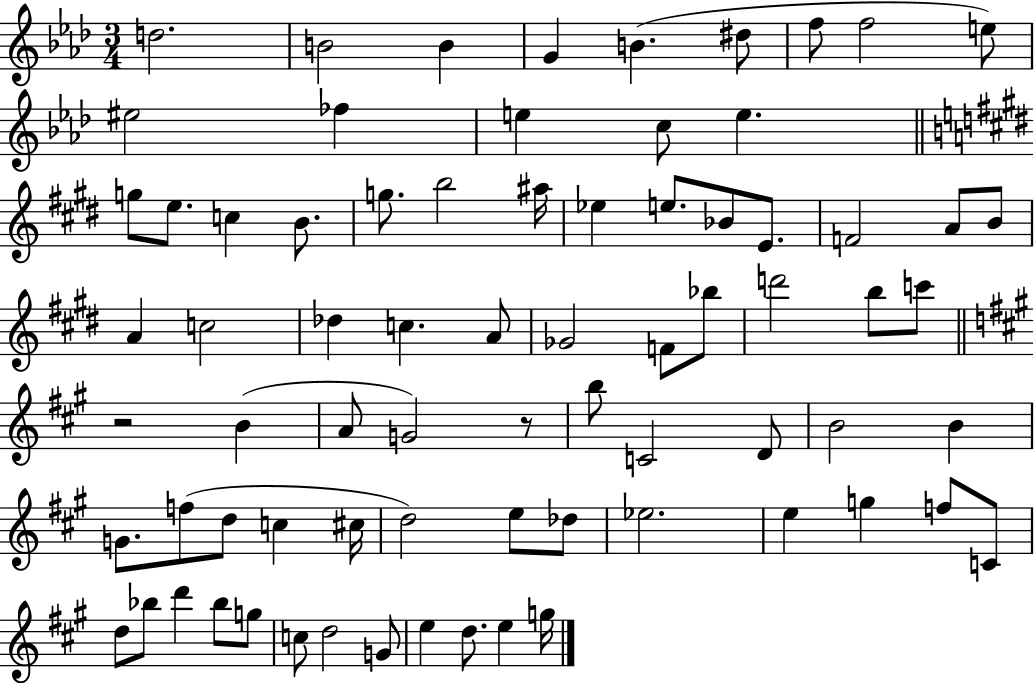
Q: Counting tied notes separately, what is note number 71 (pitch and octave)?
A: E5